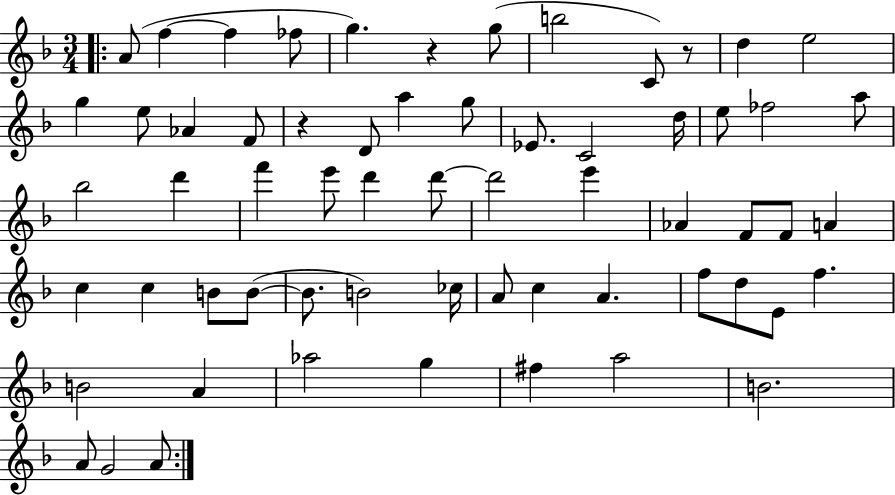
A4/e F5/q F5/q Fb5/e G5/q. R/q G5/e B5/h C4/e R/e D5/q E5/h G5/q E5/e Ab4/q F4/e R/q D4/e A5/q G5/e Eb4/e. C4/h D5/s E5/e Fb5/h A5/e Bb5/h D6/q F6/q E6/e D6/q D6/e D6/h E6/q Ab4/q F4/e F4/e A4/q C5/q C5/q B4/e B4/e B4/e. B4/h Cb5/s A4/e C5/q A4/q. F5/e D5/e E4/e F5/q. B4/h A4/q Ab5/h G5/q F#5/q A5/h B4/h. A4/e G4/h A4/e